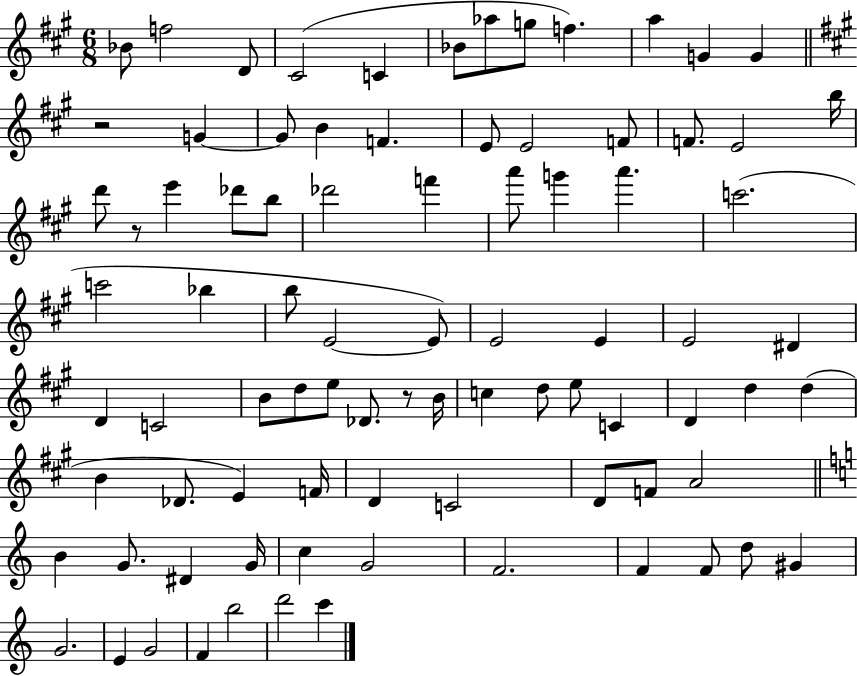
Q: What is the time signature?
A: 6/8